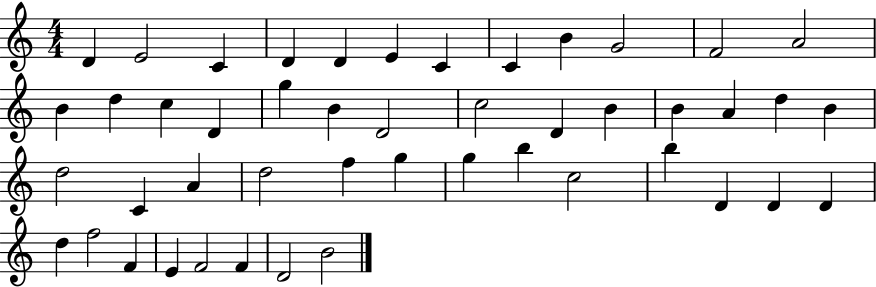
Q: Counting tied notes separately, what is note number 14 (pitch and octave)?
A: D5